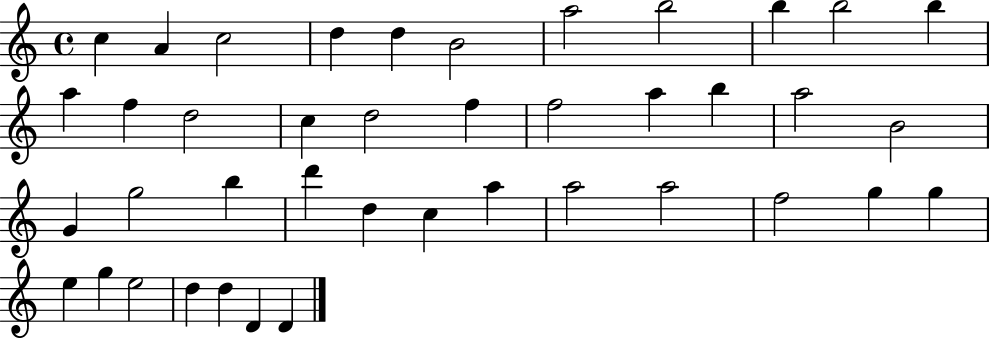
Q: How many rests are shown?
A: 0